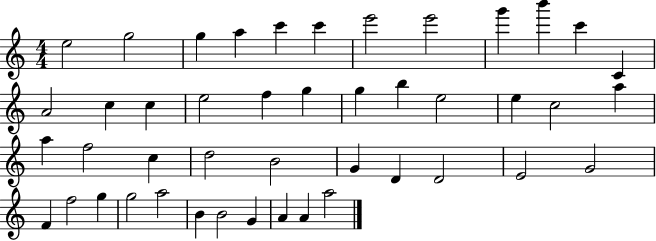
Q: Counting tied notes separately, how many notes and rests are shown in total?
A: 45